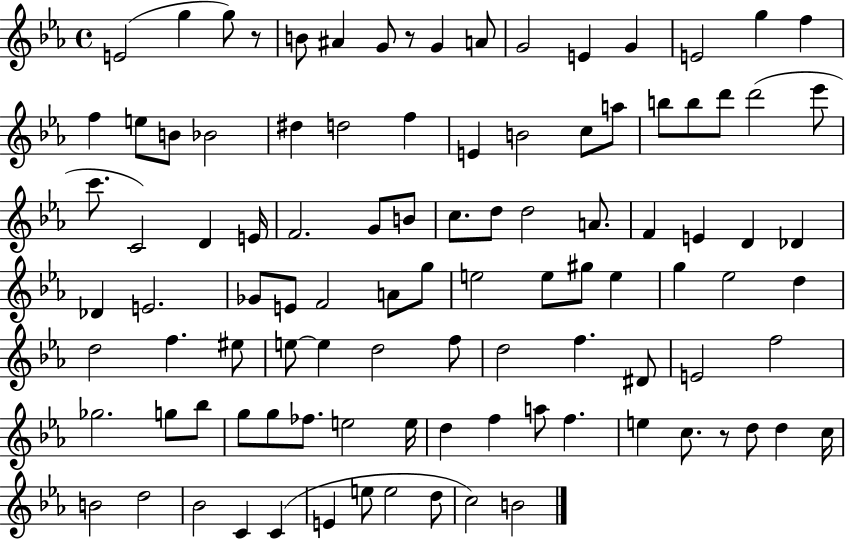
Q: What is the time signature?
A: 4/4